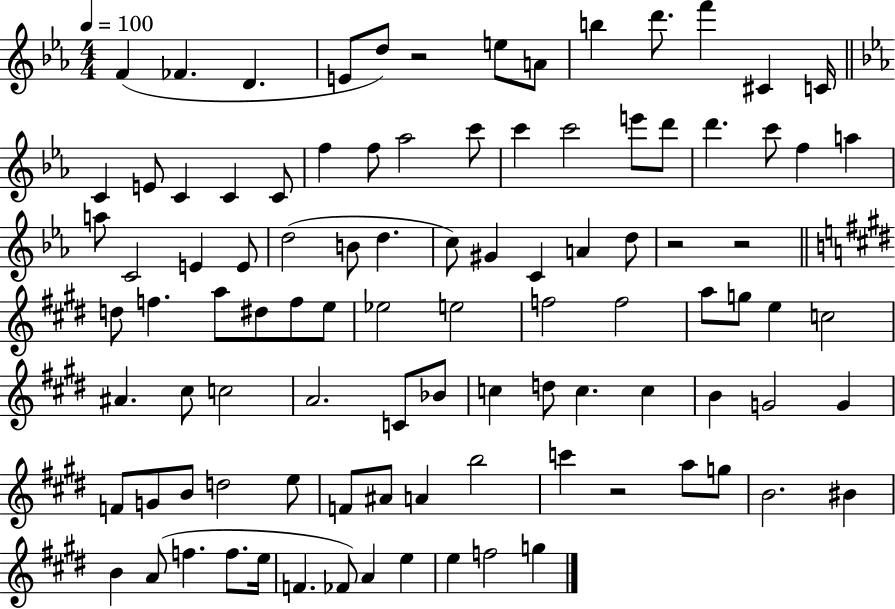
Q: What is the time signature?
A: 4/4